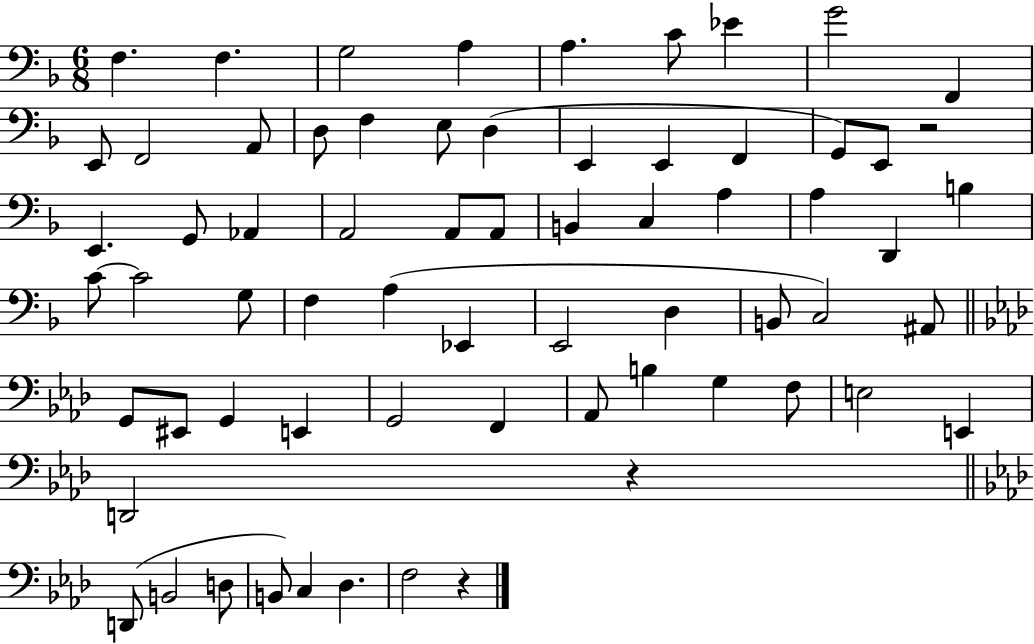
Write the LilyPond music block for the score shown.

{
  \clef bass
  \numericTimeSignature
  \time 6/8
  \key f \major
  f4. f4. | g2 a4 | a4. c'8 ees'4 | g'2 f,4 | \break e,8 f,2 a,8 | d8 f4 e8 d4( | e,4 e,4 f,4 | g,8) e,8 r2 | \break e,4. g,8 aes,4 | a,2 a,8 a,8 | b,4 c4 a4 | a4 d,4 b4 | \break c'8~ c'2 g8 | f4 a4( ees,4 | e,2 d4 | b,8 c2) ais,8 | \break \bar "||" \break \key aes \major g,8 eis,8 g,4 e,4 | g,2 f,4 | aes,8 b4 g4 f8 | e2 e,4 | \break d,2 r4 | \bar "||" \break \key aes \major d,8( b,2 d8 | b,8) c4 des4. | f2 r4 | \bar "|."
}